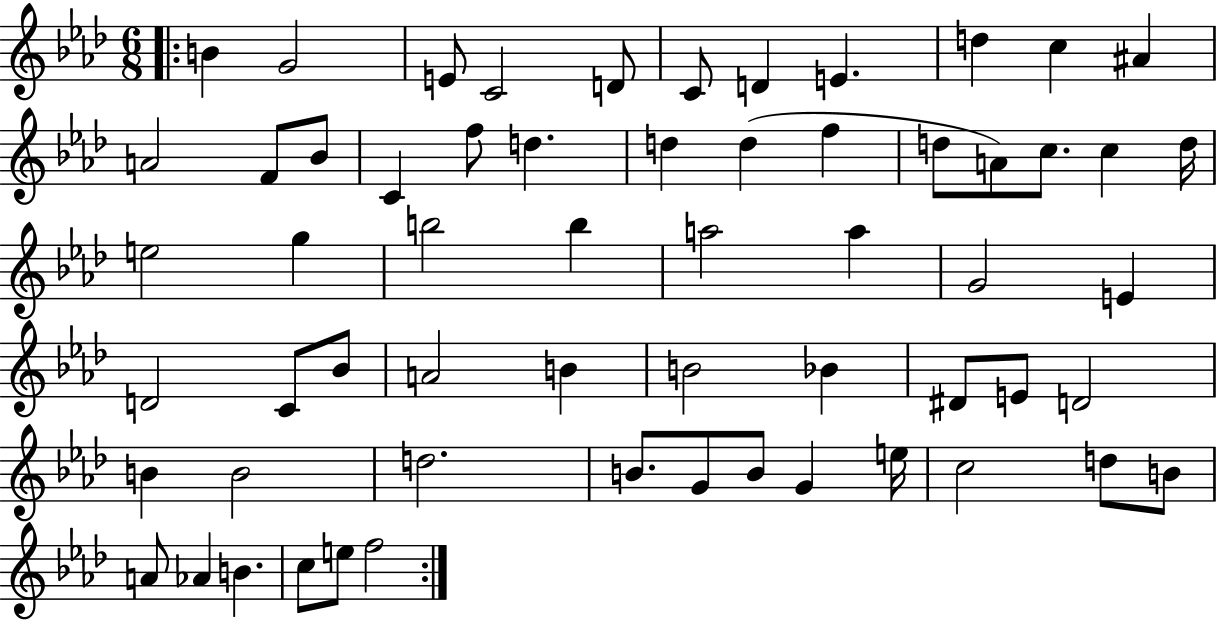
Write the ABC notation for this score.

X:1
T:
M:6/8
L:1/8
K:Ab
|: =B2 G4 | =E C4 =D | C =D2 =E3 | =d2 c2 ^A2 |
=A4 F B | C2 f =d3 | =d2 (=d2 f2 | =d =A) c3/2 c2 =d/2 |
=e4 g2 | =b4 =b2 | =a4 =a2 | G4 =E2 |
=D4 C B | =A4 =B2 | =B4 _B2 | ^D =E =D4 |
=B2 =B4 | =d6 | =B3/2 G =B G2 =e/2 | c4 =d =B |
=A _A2 =B3 | c =e f4 :|